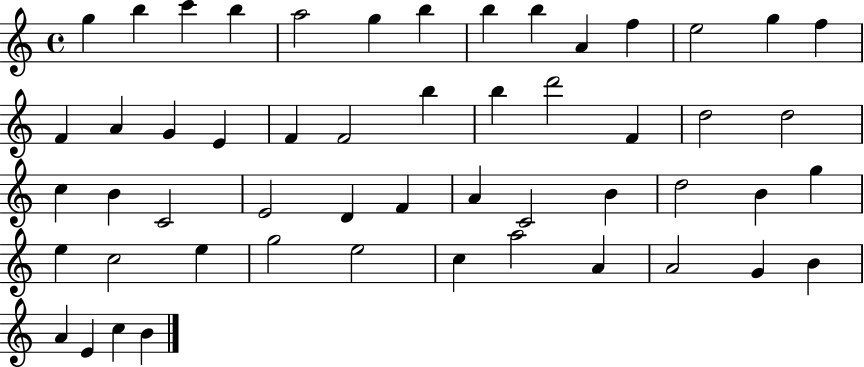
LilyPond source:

{
  \clef treble
  \time 4/4
  \defaultTimeSignature
  \key c \major
  g''4 b''4 c'''4 b''4 | a''2 g''4 b''4 | b''4 b''4 a'4 f''4 | e''2 g''4 f''4 | \break f'4 a'4 g'4 e'4 | f'4 f'2 b''4 | b''4 d'''2 f'4 | d''2 d''2 | \break c''4 b'4 c'2 | e'2 d'4 f'4 | a'4 c'2 b'4 | d''2 b'4 g''4 | \break e''4 c''2 e''4 | g''2 e''2 | c''4 a''2 a'4 | a'2 g'4 b'4 | \break a'4 e'4 c''4 b'4 | \bar "|."
}